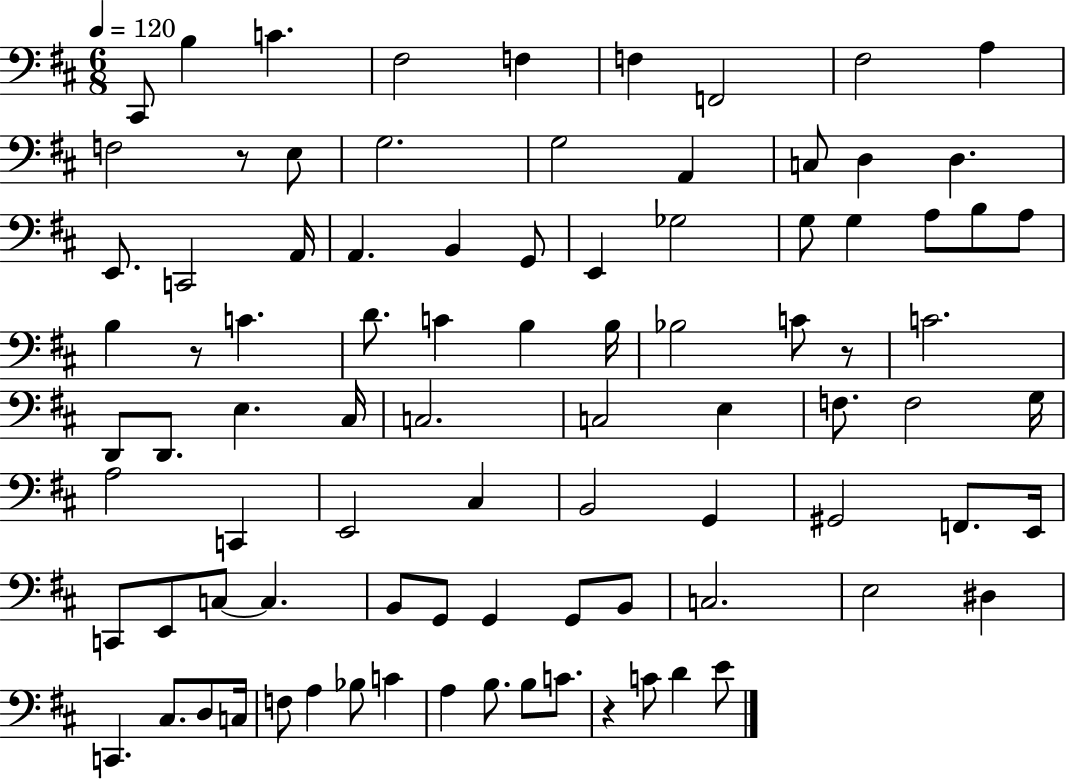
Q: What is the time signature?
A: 6/8